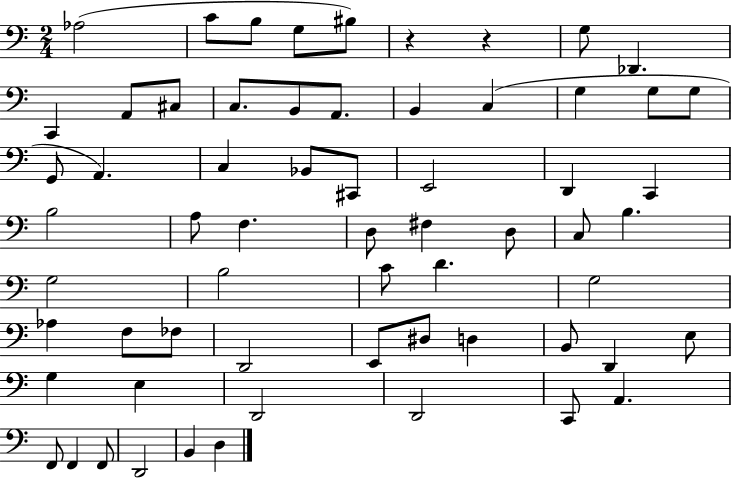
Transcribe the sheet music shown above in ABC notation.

X:1
T:
M:2/4
L:1/8
K:C clef=bass
(_A,4 | C B, G, ^B,) | z2 z2 | G, _D,,3 |
C,,2 A,, ^C, | C,3/2 B,, A,,3/2 | B,,2 (C,2 | G,2 G, G, |
G,, A,,3) | C,2 _B,, ^C,, | E,,4 | D,,2 C,,2 |
B,4 | A, F,3 | D, ^F,2 D, | C, B,3 |
G,4 | B,4 | C D3 | G,4 |
_A,2 F, _F, | D,,4 | E,, ^D, =D,2 | B,, D,,2 E, |
G,2 E,2 | D,,4 | D,,4 | C,, A,,3 |
F,, F,,2 F,, | D,,4 | B,,2 D,2 |]